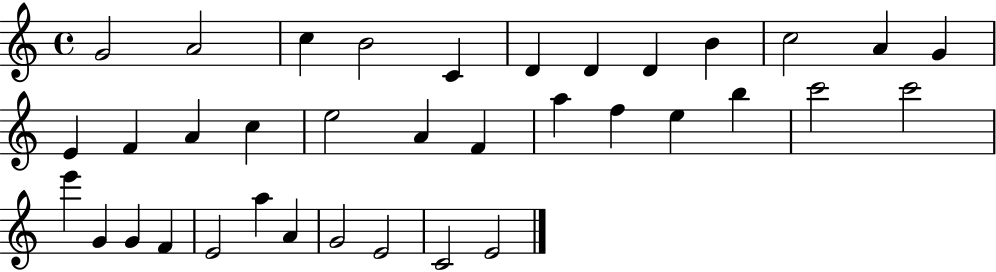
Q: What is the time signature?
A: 4/4